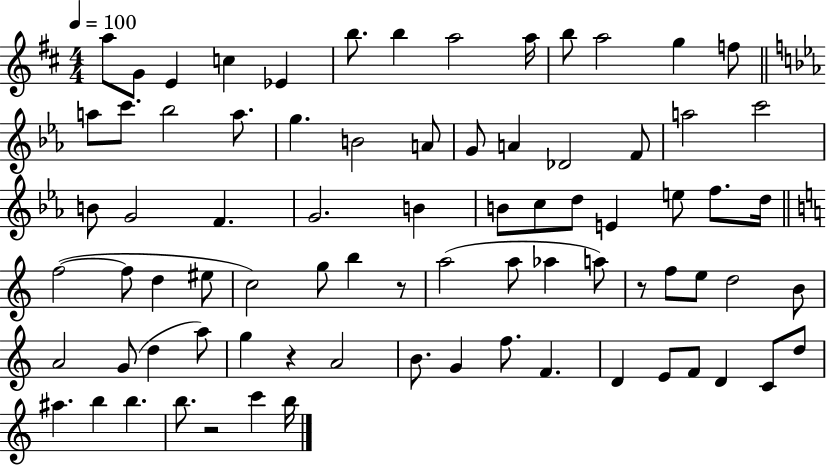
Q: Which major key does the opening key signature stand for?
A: D major